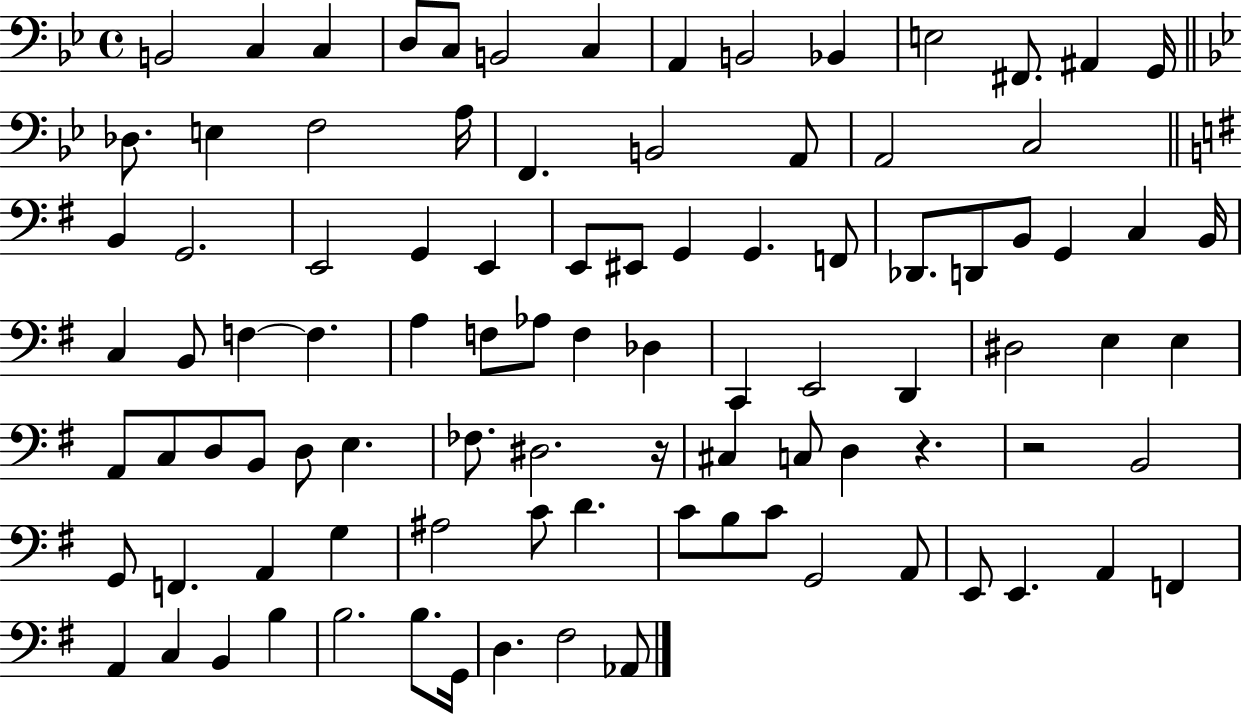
B2/h C3/q C3/q D3/e C3/e B2/h C3/q A2/q B2/h Bb2/q E3/h F#2/e. A#2/q G2/s Db3/e. E3/q F3/h A3/s F2/q. B2/h A2/e A2/h C3/h B2/q G2/h. E2/h G2/q E2/q E2/e E#2/e G2/q G2/q. F2/e Db2/e. D2/e B2/e G2/q C3/q B2/s C3/q B2/e F3/q F3/q. A3/q F3/e Ab3/e F3/q Db3/q C2/q E2/h D2/q D#3/h E3/q E3/q A2/e C3/e D3/e B2/e D3/e E3/q. Fb3/e. D#3/h. R/s C#3/q C3/e D3/q R/q. R/h B2/h G2/e F2/q. A2/q G3/q A#3/h C4/e D4/q. C4/e B3/e C4/e G2/h A2/e E2/e E2/q. A2/q F2/q A2/q C3/q B2/q B3/q B3/h. B3/e. G2/s D3/q. F#3/h Ab2/e